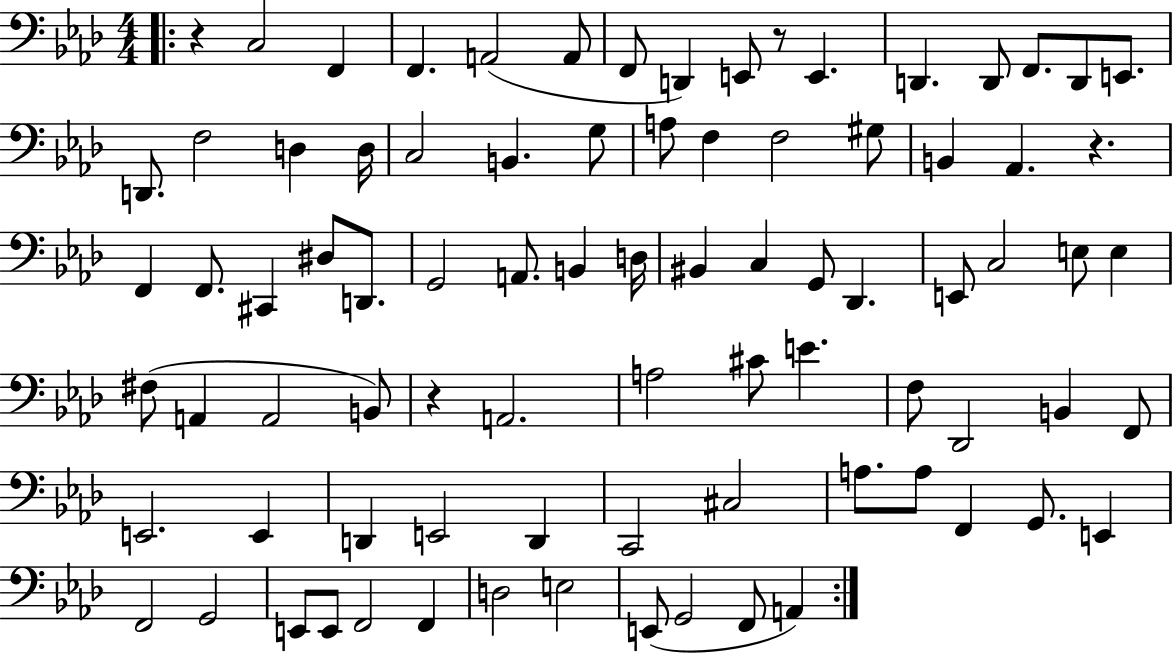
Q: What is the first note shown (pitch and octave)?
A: C3